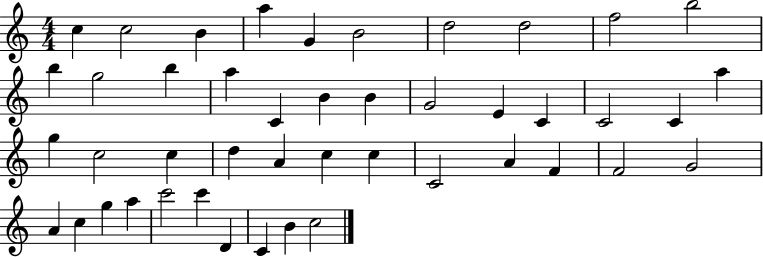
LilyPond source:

{
  \clef treble
  \numericTimeSignature
  \time 4/4
  \key c \major
  c''4 c''2 b'4 | a''4 g'4 b'2 | d''2 d''2 | f''2 b''2 | \break b''4 g''2 b''4 | a''4 c'4 b'4 b'4 | g'2 e'4 c'4 | c'2 c'4 a''4 | \break g''4 c''2 c''4 | d''4 a'4 c''4 c''4 | c'2 a'4 f'4 | f'2 g'2 | \break a'4 c''4 g''4 a''4 | c'''2 c'''4 d'4 | c'4 b'4 c''2 | \bar "|."
}